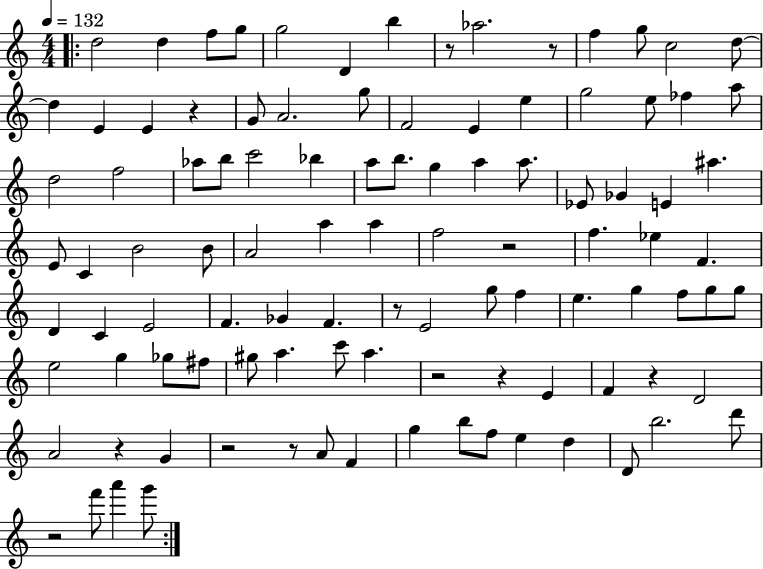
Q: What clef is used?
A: treble